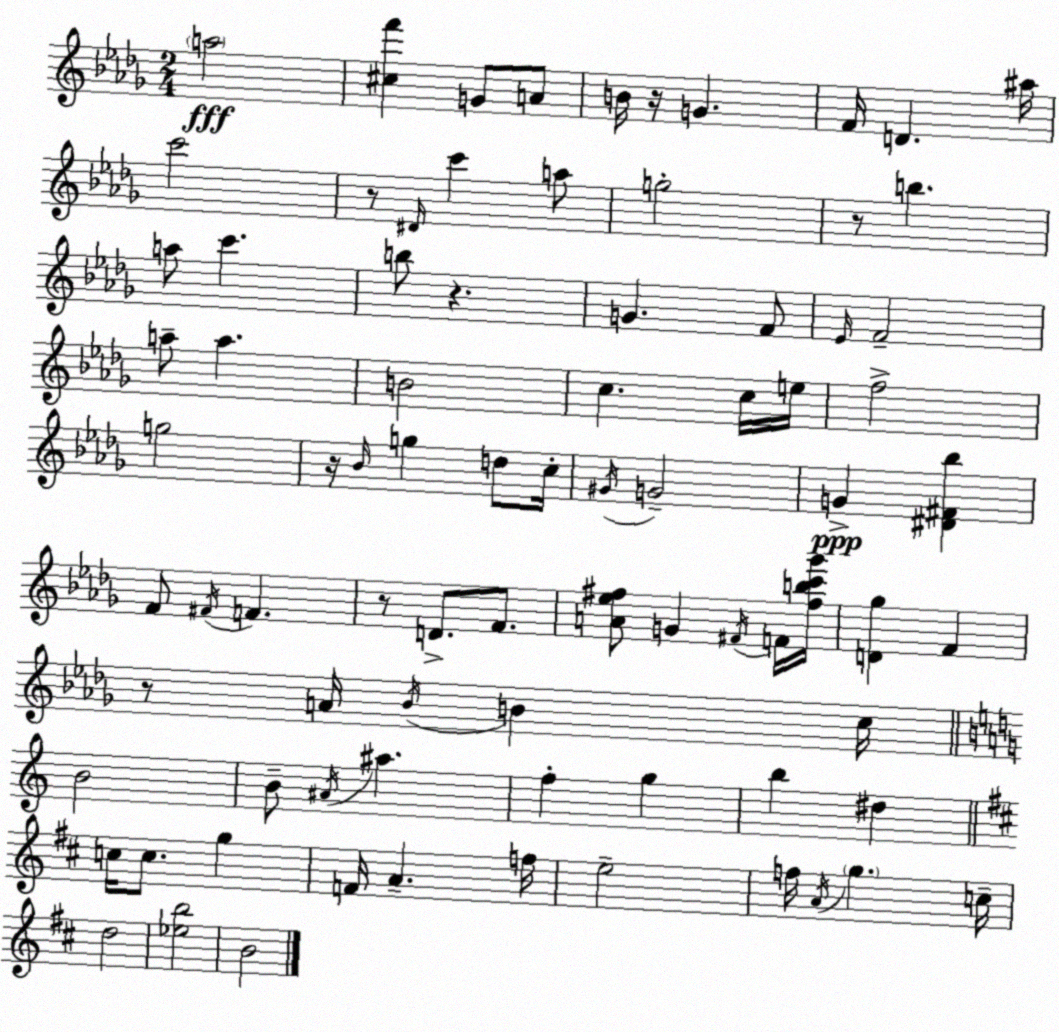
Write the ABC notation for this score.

X:1
T:
M:2/4
L:1/8
K:Bbm
!fff!=a4 | [^cf']2 =G =A | =B/2 z/2 =G3 | F/2 =D3 ^a/2 |
c'4 | z {^D/2} c'2 =a | .=g4 | z =b3 |
=a c'3 | =b z3 | =G3 F | {E/2} !tenuto!F4 |
!tenuto!=a =a3 | =B4 | c3 c/2 =e/2 | !accent!f4 |
=g4 | z/2 {B/2} =g2 =d .c/2 | {/^G/2} !tenuto!=G4 | !ppp!!accent!=G2 [^D^Fb]2 |
F {/^F/2} =F3 | z !accent!=D3/2 F3/2 | [=Ae^f] =G2 {/^F/2} =F/2 [^f=bc'_g']/2 | [=Dg]2 F2 |
z =A/2 {/B/2} =B2 c/2 ||
K:C
B4 | !tenuto!B {/^A/2} ^a3 | .f2 g2 | b2 ^d2 ||
K:D
=c/2 =c3/2 g2 | =F/2 !tenuto!A3 =f/2 | !tenuto!e4 | =f/2 {/A/2} g3 !tenuto!=c/2 |
d4 | [_eb]4 | B4 |]